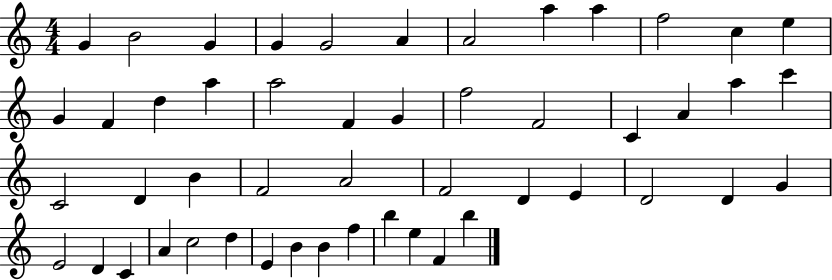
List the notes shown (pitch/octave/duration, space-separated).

G4/q B4/h G4/q G4/q G4/h A4/q A4/h A5/q A5/q F5/h C5/q E5/q G4/q F4/q D5/q A5/q A5/h F4/q G4/q F5/h F4/h C4/q A4/q A5/q C6/q C4/h D4/q B4/q F4/h A4/h F4/h D4/q E4/q D4/h D4/q G4/q E4/h D4/q C4/q A4/q C5/h D5/q E4/q B4/q B4/q F5/q B5/q E5/q F4/q B5/q